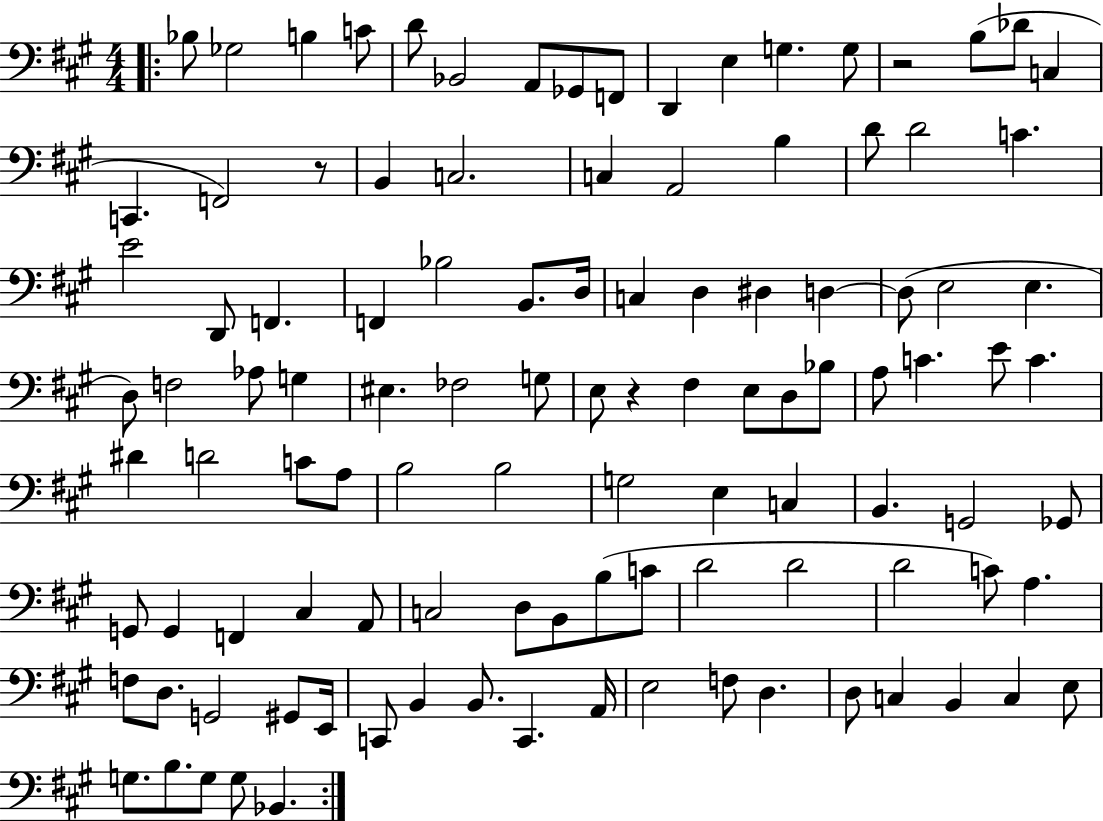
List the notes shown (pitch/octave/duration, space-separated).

Bb3/e Gb3/h B3/q C4/e D4/e Bb2/h A2/e Gb2/e F2/e D2/q E3/q G3/q. G3/e R/h B3/e Db4/e C3/q C2/q. F2/h R/e B2/q C3/h. C3/q A2/h B3/q D4/e D4/h C4/q. E4/h D2/e F2/q. F2/q Bb3/h B2/e. D3/s C3/q D3/q D#3/q D3/q D3/e E3/h E3/q. D3/e F3/h Ab3/e G3/q E#3/q. Fb3/h G3/e E3/e R/q F#3/q E3/e D3/e Bb3/e A3/e C4/q. E4/e C4/q. D#4/q D4/h C4/e A3/e B3/h B3/h G3/h E3/q C3/q B2/q. G2/h Gb2/e G2/e G2/q F2/q C#3/q A2/e C3/h D3/e B2/e B3/e C4/e D4/h D4/h D4/h C4/e A3/q. F3/e D3/e. G2/h G#2/e E2/s C2/e B2/q B2/e. C2/q. A2/s E3/h F3/e D3/q. D3/e C3/q B2/q C3/q E3/e G3/e. B3/e. G3/e G3/e Bb2/q.